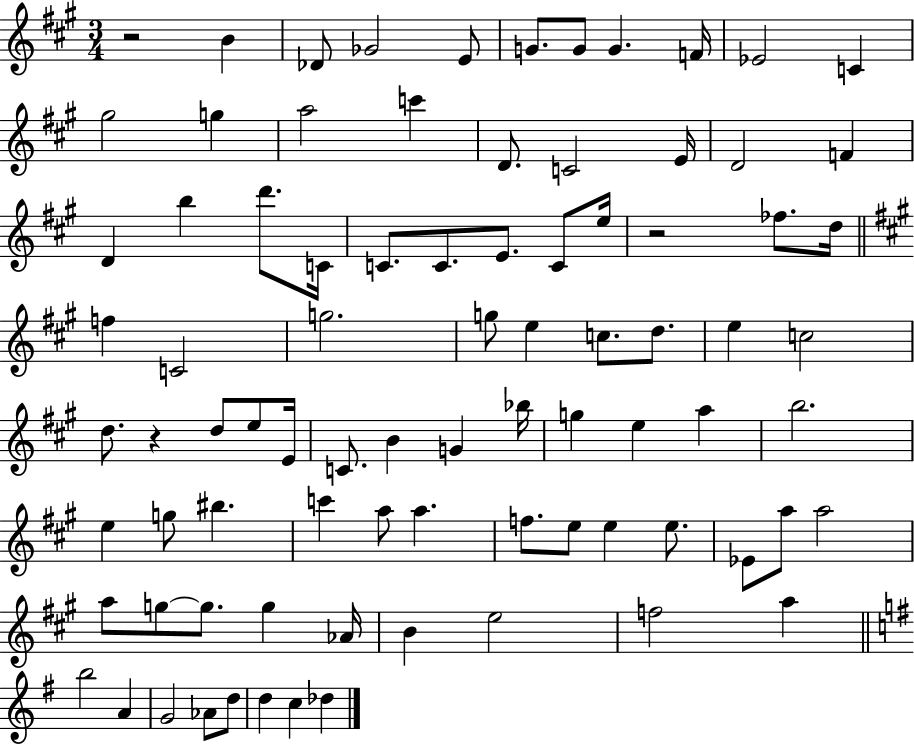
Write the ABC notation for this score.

X:1
T:
M:3/4
L:1/8
K:A
z4 B2 | _D _G4 E | =G3/2 =G =G3 =F/2 | _E4 =C2 |
g4 =g2 | a4 =c'2 | D3/2 =C4 E/2 | D4 =F2 |
D2 b2 d'3/2 =C/2 | =C3/2 =C3/2 E3/2 =C e/2 | z4 _f3/2 d/2 ||
K:A
=f2 =C4 | =g6 | =g e2 =c3/2 d3/2 | e2 =c4 |
d3/2 z2 d e E/2 | =C3/2 B2 =G2 _b/2 | =g2 e2 a2 | b6 |
e2 =g ^b3 | =c'2 a a3 | =f3/2 e e2 e3/2 | _E a a4 |
a =g- =g3/2 =g2 _A/2 | B2 e4 | =f4 a2 ||
K:Em
b4 A2 | G4 _A d | d2 c2 _d2 |]